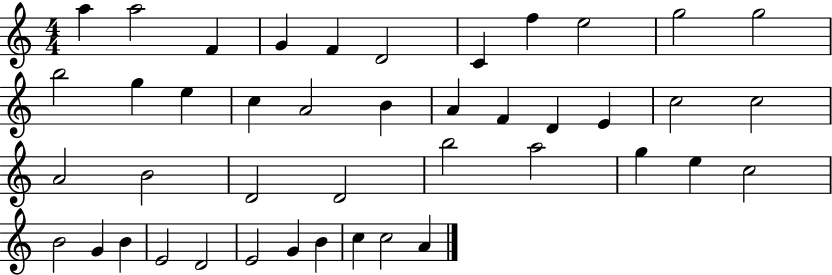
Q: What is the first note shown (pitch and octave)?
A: A5